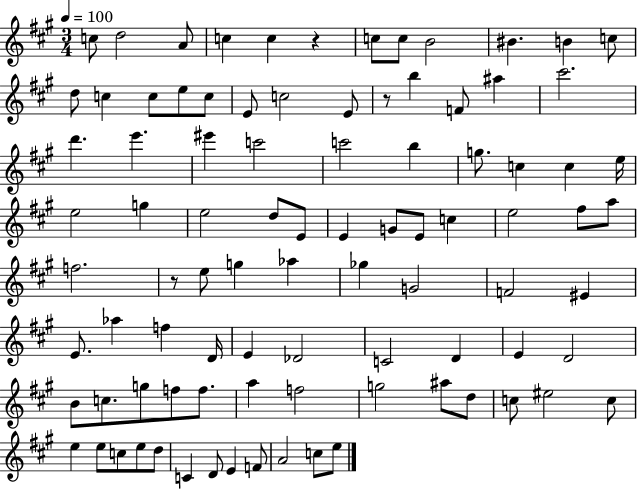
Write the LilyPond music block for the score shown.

{
  \clef treble
  \numericTimeSignature
  \time 3/4
  \key a \major
  \tempo 4 = 100
  c''8 d''2 a'8 | c''4 c''4 r4 | c''8 c''8 b'2 | bis'4. b'4 c''8 | \break d''8 c''4 c''8 e''8 c''8 | e'8 c''2 e'8 | r8 b''4 f'8 ais''4 | cis'''2. | \break d'''4. e'''4. | eis'''4 c'''2 | c'''2 b''4 | g''8. c''4 c''4 e''16 | \break e''2 g''4 | e''2 d''8 e'8 | e'4 g'8 e'8 c''4 | e''2 fis''8 a''8 | \break f''2. | r8 e''8 g''4 aes''4 | ges''4 g'2 | f'2 eis'4 | \break e'8. aes''4 f''4 d'16 | e'4 des'2 | c'2 d'4 | e'4 d'2 | \break b'8 c''8. g''8 f''8 f''8. | a''4 f''2 | g''2 ais''8 d''8 | c''8 eis''2 c''8 | \break e''4 e''8 c''8 e''8 d''8 | c'4 d'8 e'4 f'8 | a'2 c''8 e''8 | \bar "|."
}